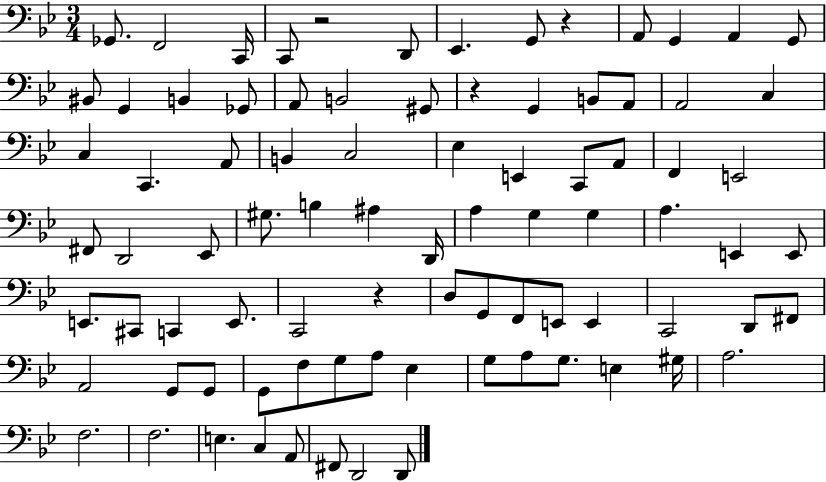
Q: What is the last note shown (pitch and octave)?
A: D2